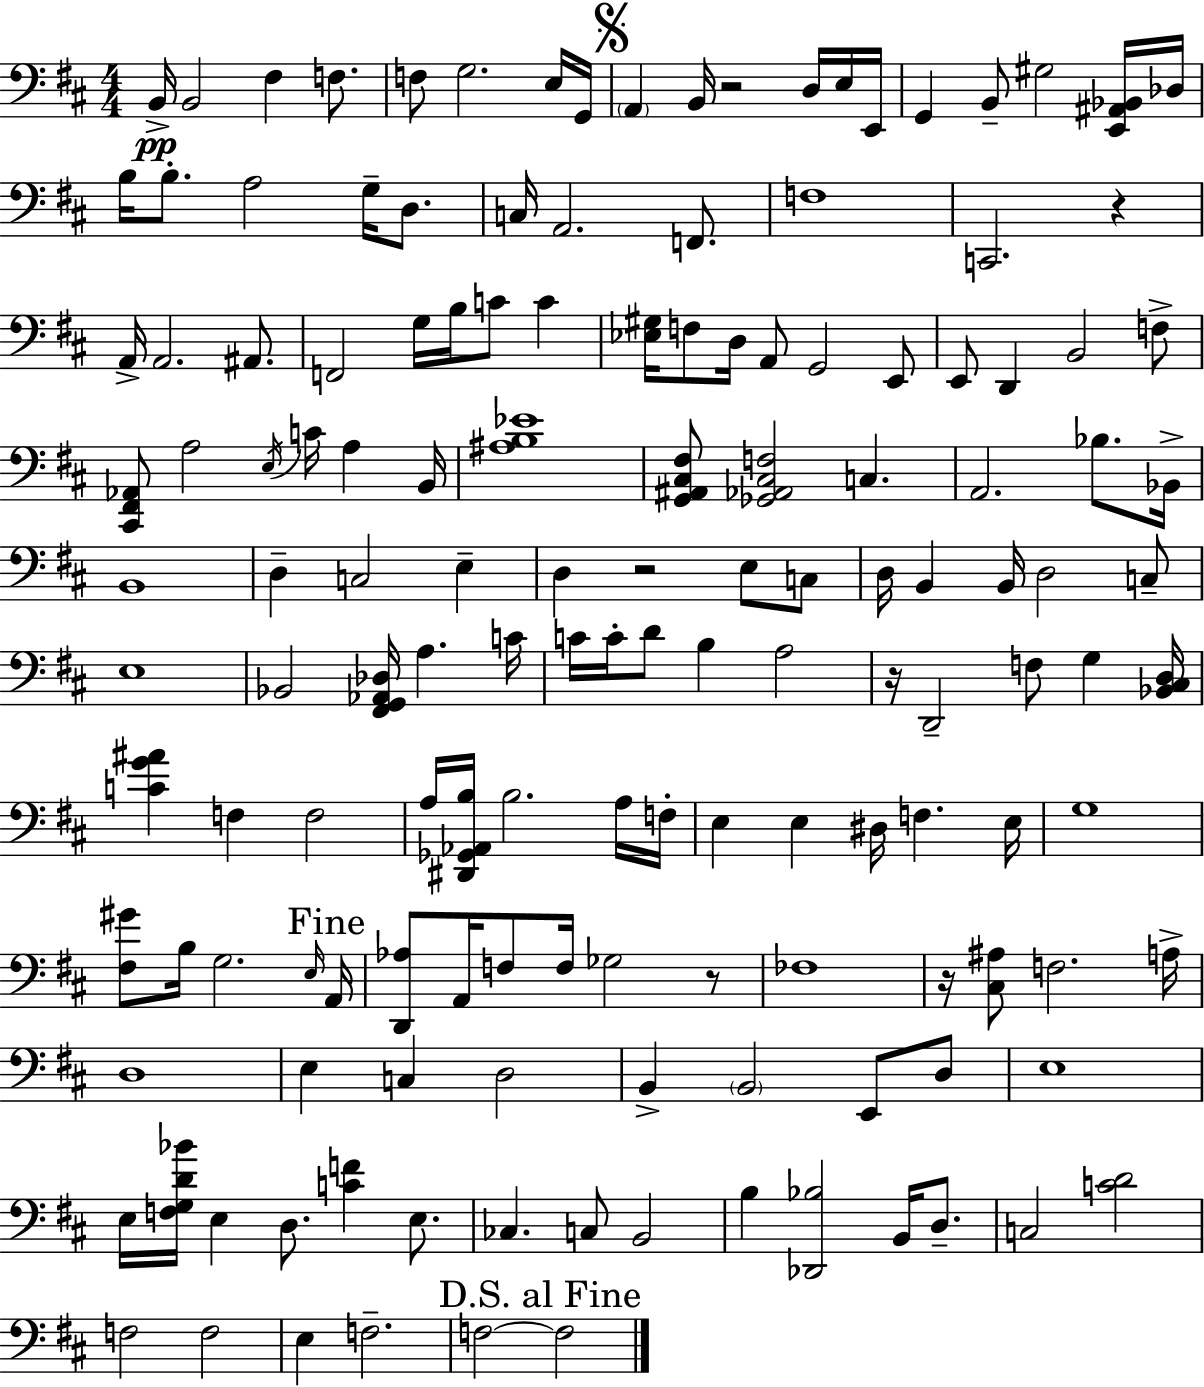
B2/s B2/h F#3/q F3/e. F3/e G3/h. E3/s G2/s A2/q B2/s R/h D3/s E3/s E2/s G2/q B2/e G#3/h [E2,A#2,Bb2]/s Db3/s B3/s B3/e. A3/h G3/s D3/e. C3/s A2/h. F2/e. F3/w C2/h. R/q A2/s A2/h. A#2/e. F2/h G3/s B3/s C4/e C4/q [Eb3,G#3]/s F3/e D3/s A2/e G2/h E2/e E2/e D2/q B2/h F3/e [C#2,F#2,Ab2]/e A3/h {E3/s} C4/s A3/q B2/s [A#3,B3,Eb4]/w [G2,A#2,C#3,F#3]/e [Gb2,Ab2,C#3,F3]/h C3/q. A2/h. Bb3/e. Bb2/s B2/w D3/q C3/h E3/q D3/q R/h E3/e C3/e D3/s B2/q B2/s D3/h C3/e E3/w Bb2/h [F#2,G2,Ab2,Db3]/s A3/q. C4/s C4/s C4/s D4/e B3/q A3/h R/s D2/h F3/e G3/q [Bb2,C#3,D3]/s [C4,G4,A#4]/q F3/q F3/h A3/s [D#2,Gb2,Ab2,B3]/s B3/h. A3/s F3/s E3/q E3/q D#3/s F3/q. E3/s G3/w [F#3,G#4]/e B3/s G3/h. {E3/s} A2/s [D2,Ab3]/e A2/s F3/e F3/s Gb3/h R/e Fb3/w R/s [C#3,A#3]/e F3/h. A3/s D3/w E3/q C3/q D3/h B2/q B2/h E2/e D3/e E3/w E3/s [F3,G3,D4,Bb4]/s E3/q D3/e. [C4,F4]/q E3/e. Cb3/q. C3/e B2/h B3/q [Db2,Bb3]/h B2/s D3/e. C3/h [C4,D4]/h F3/h F3/h E3/q F3/h. F3/h F3/h